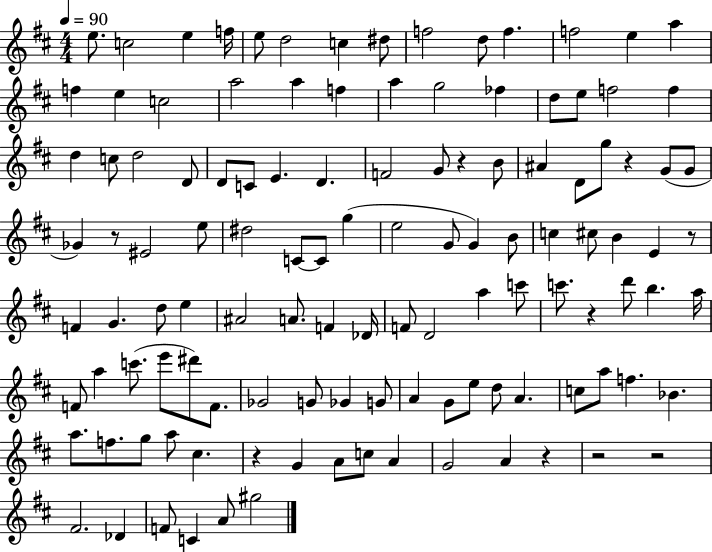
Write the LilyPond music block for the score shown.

{
  \clef treble
  \numericTimeSignature
  \time 4/4
  \key d \major
  \tempo 4 = 90
  e''8. c''2 e''4 f''16 | e''8 d''2 c''4 dis''8 | f''2 d''8 f''4. | f''2 e''4 a''4 | \break f''4 e''4 c''2 | a''2 a''4 f''4 | a''4 g''2 fes''4 | d''8 e''8 f''2 f''4 | \break d''4 c''8 d''2 d'8 | d'8 c'8 e'4. d'4. | f'2 g'8 r4 b'8 | ais'4 d'8 g''8 r4 g'8( g'8 | \break ges'4) r8 eis'2 e''8 | dis''2 c'8~ c'8 g''4( | e''2 g'8 g'4) b'8 | c''4 cis''8 b'4 e'4 r8 | \break f'4 g'4. d''8 e''4 | ais'2 a'8. f'4 des'16 | f'8 d'2 a''4 c'''8 | c'''8. r4 d'''8 b''4. a''16 | \break f'8 a''4 c'''8.( e'''8 dis'''8) f'8. | ges'2 g'8 ges'4 g'8 | a'4 g'8 e''8 d''8 a'4. | c''8 a''8 f''4. bes'4. | \break a''8. f''8. g''8 a''8 cis''4. | r4 g'4 a'8 c''8 a'4 | g'2 a'4 r4 | r2 r2 | \break fis'2. des'4 | f'8 c'4 a'8 gis''2 | \bar "|."
}